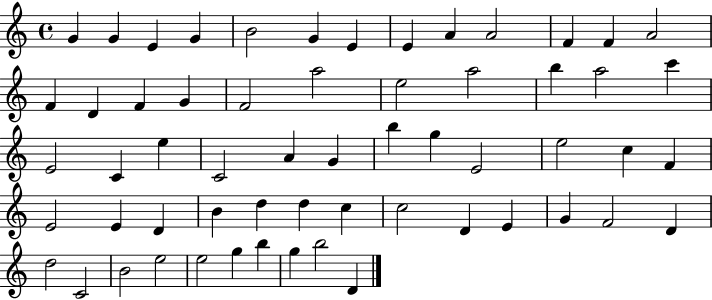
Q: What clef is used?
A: treble